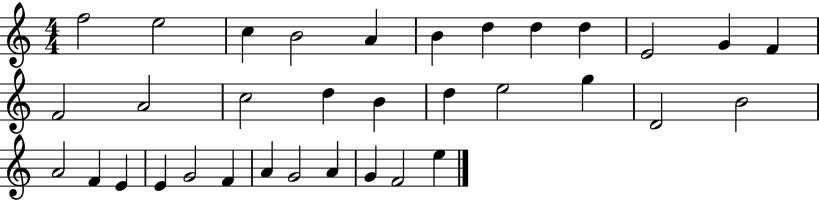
F5/h E5/h C5/q B4/h A4/q B4/q D5/q D5/q D5/q E4/h G4/q F4/q F4/h A4/h C5/h D5/q B4/q D5/q E5/h G5/q D4/h B4/h A4/h F4/q E4/q E4/q G4/h F4/q A4/q G4/h A4/q G4/q F4/h E5/q